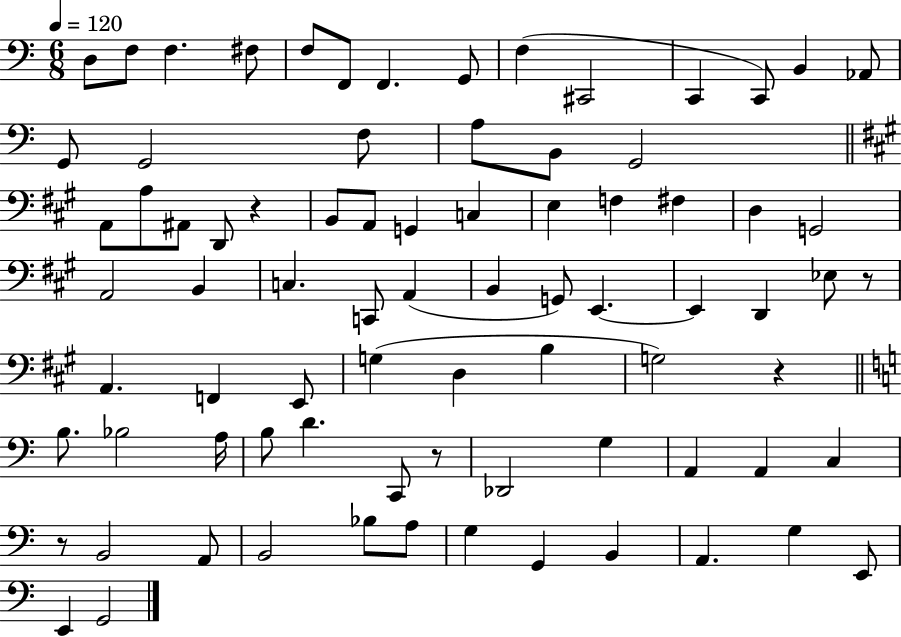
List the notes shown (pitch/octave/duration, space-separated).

D3/e F3/e F3/q. F#3/e F3/e F2/e F2/q. G2/e F3/q C#2/h C2/q C2/e B2/q Ab2/e G2/e G2/h F3/e A3/e B2/e G2/h A2/e A3/e A#2/e D2/e R/q B2/e A2/e G2/q C3/q E3/q F3/q F#3/q D3/q G2/h A2/h B2/q C3/q. C2/e A2/q B2/q G2/e E2/q. E2/q D2/q Eb3/e R/e A2/q. F2/q E2/e G3/q D3/q B3/q G3/h R/q B3/e. Bb3/h A3/s B3/e D4/q. C2/e R/e Db2/h G3/q A2/q A2/q C3/q R/e B2/h A2/e B2/h Bb3/e A3/e G3/q G2/q B2/q A2/q. G3/q E2/e E2/q G2/h